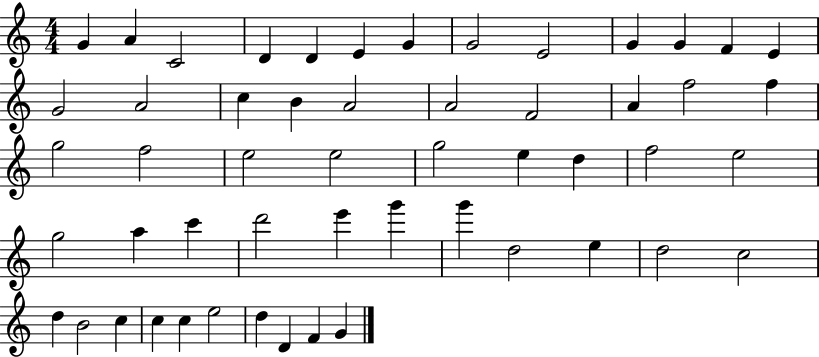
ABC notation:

X:1
T:
M:4/4
L:1/8
K:C
G2 A2 C4 | D2 D2 E2 G2 | G4 E4 | G2 G2 F2 E2 |
G4 A4 | c2 B2 A4 | A4 F4 | A2 f4 f2 |
g4 f4 | e4 e4 | g4 e2 d2 | f4 e4 |
g4 a2 c'2 | d'4 e'2 g'2 | g'2 d4 e2 | d4 c4 |
d2 B4 c2 | c2 c2 e4 | d2 D2 F2 G2 |]